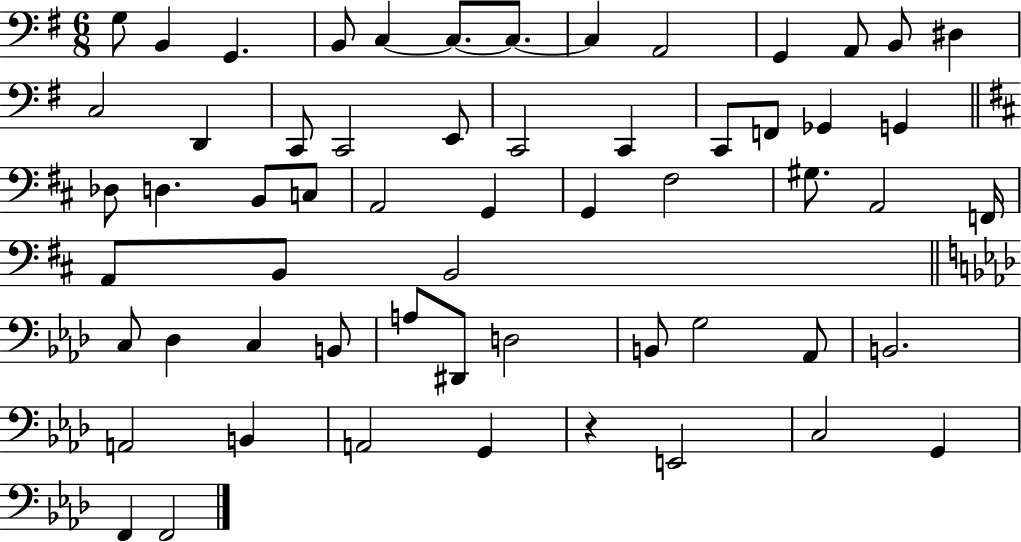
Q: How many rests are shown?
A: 1